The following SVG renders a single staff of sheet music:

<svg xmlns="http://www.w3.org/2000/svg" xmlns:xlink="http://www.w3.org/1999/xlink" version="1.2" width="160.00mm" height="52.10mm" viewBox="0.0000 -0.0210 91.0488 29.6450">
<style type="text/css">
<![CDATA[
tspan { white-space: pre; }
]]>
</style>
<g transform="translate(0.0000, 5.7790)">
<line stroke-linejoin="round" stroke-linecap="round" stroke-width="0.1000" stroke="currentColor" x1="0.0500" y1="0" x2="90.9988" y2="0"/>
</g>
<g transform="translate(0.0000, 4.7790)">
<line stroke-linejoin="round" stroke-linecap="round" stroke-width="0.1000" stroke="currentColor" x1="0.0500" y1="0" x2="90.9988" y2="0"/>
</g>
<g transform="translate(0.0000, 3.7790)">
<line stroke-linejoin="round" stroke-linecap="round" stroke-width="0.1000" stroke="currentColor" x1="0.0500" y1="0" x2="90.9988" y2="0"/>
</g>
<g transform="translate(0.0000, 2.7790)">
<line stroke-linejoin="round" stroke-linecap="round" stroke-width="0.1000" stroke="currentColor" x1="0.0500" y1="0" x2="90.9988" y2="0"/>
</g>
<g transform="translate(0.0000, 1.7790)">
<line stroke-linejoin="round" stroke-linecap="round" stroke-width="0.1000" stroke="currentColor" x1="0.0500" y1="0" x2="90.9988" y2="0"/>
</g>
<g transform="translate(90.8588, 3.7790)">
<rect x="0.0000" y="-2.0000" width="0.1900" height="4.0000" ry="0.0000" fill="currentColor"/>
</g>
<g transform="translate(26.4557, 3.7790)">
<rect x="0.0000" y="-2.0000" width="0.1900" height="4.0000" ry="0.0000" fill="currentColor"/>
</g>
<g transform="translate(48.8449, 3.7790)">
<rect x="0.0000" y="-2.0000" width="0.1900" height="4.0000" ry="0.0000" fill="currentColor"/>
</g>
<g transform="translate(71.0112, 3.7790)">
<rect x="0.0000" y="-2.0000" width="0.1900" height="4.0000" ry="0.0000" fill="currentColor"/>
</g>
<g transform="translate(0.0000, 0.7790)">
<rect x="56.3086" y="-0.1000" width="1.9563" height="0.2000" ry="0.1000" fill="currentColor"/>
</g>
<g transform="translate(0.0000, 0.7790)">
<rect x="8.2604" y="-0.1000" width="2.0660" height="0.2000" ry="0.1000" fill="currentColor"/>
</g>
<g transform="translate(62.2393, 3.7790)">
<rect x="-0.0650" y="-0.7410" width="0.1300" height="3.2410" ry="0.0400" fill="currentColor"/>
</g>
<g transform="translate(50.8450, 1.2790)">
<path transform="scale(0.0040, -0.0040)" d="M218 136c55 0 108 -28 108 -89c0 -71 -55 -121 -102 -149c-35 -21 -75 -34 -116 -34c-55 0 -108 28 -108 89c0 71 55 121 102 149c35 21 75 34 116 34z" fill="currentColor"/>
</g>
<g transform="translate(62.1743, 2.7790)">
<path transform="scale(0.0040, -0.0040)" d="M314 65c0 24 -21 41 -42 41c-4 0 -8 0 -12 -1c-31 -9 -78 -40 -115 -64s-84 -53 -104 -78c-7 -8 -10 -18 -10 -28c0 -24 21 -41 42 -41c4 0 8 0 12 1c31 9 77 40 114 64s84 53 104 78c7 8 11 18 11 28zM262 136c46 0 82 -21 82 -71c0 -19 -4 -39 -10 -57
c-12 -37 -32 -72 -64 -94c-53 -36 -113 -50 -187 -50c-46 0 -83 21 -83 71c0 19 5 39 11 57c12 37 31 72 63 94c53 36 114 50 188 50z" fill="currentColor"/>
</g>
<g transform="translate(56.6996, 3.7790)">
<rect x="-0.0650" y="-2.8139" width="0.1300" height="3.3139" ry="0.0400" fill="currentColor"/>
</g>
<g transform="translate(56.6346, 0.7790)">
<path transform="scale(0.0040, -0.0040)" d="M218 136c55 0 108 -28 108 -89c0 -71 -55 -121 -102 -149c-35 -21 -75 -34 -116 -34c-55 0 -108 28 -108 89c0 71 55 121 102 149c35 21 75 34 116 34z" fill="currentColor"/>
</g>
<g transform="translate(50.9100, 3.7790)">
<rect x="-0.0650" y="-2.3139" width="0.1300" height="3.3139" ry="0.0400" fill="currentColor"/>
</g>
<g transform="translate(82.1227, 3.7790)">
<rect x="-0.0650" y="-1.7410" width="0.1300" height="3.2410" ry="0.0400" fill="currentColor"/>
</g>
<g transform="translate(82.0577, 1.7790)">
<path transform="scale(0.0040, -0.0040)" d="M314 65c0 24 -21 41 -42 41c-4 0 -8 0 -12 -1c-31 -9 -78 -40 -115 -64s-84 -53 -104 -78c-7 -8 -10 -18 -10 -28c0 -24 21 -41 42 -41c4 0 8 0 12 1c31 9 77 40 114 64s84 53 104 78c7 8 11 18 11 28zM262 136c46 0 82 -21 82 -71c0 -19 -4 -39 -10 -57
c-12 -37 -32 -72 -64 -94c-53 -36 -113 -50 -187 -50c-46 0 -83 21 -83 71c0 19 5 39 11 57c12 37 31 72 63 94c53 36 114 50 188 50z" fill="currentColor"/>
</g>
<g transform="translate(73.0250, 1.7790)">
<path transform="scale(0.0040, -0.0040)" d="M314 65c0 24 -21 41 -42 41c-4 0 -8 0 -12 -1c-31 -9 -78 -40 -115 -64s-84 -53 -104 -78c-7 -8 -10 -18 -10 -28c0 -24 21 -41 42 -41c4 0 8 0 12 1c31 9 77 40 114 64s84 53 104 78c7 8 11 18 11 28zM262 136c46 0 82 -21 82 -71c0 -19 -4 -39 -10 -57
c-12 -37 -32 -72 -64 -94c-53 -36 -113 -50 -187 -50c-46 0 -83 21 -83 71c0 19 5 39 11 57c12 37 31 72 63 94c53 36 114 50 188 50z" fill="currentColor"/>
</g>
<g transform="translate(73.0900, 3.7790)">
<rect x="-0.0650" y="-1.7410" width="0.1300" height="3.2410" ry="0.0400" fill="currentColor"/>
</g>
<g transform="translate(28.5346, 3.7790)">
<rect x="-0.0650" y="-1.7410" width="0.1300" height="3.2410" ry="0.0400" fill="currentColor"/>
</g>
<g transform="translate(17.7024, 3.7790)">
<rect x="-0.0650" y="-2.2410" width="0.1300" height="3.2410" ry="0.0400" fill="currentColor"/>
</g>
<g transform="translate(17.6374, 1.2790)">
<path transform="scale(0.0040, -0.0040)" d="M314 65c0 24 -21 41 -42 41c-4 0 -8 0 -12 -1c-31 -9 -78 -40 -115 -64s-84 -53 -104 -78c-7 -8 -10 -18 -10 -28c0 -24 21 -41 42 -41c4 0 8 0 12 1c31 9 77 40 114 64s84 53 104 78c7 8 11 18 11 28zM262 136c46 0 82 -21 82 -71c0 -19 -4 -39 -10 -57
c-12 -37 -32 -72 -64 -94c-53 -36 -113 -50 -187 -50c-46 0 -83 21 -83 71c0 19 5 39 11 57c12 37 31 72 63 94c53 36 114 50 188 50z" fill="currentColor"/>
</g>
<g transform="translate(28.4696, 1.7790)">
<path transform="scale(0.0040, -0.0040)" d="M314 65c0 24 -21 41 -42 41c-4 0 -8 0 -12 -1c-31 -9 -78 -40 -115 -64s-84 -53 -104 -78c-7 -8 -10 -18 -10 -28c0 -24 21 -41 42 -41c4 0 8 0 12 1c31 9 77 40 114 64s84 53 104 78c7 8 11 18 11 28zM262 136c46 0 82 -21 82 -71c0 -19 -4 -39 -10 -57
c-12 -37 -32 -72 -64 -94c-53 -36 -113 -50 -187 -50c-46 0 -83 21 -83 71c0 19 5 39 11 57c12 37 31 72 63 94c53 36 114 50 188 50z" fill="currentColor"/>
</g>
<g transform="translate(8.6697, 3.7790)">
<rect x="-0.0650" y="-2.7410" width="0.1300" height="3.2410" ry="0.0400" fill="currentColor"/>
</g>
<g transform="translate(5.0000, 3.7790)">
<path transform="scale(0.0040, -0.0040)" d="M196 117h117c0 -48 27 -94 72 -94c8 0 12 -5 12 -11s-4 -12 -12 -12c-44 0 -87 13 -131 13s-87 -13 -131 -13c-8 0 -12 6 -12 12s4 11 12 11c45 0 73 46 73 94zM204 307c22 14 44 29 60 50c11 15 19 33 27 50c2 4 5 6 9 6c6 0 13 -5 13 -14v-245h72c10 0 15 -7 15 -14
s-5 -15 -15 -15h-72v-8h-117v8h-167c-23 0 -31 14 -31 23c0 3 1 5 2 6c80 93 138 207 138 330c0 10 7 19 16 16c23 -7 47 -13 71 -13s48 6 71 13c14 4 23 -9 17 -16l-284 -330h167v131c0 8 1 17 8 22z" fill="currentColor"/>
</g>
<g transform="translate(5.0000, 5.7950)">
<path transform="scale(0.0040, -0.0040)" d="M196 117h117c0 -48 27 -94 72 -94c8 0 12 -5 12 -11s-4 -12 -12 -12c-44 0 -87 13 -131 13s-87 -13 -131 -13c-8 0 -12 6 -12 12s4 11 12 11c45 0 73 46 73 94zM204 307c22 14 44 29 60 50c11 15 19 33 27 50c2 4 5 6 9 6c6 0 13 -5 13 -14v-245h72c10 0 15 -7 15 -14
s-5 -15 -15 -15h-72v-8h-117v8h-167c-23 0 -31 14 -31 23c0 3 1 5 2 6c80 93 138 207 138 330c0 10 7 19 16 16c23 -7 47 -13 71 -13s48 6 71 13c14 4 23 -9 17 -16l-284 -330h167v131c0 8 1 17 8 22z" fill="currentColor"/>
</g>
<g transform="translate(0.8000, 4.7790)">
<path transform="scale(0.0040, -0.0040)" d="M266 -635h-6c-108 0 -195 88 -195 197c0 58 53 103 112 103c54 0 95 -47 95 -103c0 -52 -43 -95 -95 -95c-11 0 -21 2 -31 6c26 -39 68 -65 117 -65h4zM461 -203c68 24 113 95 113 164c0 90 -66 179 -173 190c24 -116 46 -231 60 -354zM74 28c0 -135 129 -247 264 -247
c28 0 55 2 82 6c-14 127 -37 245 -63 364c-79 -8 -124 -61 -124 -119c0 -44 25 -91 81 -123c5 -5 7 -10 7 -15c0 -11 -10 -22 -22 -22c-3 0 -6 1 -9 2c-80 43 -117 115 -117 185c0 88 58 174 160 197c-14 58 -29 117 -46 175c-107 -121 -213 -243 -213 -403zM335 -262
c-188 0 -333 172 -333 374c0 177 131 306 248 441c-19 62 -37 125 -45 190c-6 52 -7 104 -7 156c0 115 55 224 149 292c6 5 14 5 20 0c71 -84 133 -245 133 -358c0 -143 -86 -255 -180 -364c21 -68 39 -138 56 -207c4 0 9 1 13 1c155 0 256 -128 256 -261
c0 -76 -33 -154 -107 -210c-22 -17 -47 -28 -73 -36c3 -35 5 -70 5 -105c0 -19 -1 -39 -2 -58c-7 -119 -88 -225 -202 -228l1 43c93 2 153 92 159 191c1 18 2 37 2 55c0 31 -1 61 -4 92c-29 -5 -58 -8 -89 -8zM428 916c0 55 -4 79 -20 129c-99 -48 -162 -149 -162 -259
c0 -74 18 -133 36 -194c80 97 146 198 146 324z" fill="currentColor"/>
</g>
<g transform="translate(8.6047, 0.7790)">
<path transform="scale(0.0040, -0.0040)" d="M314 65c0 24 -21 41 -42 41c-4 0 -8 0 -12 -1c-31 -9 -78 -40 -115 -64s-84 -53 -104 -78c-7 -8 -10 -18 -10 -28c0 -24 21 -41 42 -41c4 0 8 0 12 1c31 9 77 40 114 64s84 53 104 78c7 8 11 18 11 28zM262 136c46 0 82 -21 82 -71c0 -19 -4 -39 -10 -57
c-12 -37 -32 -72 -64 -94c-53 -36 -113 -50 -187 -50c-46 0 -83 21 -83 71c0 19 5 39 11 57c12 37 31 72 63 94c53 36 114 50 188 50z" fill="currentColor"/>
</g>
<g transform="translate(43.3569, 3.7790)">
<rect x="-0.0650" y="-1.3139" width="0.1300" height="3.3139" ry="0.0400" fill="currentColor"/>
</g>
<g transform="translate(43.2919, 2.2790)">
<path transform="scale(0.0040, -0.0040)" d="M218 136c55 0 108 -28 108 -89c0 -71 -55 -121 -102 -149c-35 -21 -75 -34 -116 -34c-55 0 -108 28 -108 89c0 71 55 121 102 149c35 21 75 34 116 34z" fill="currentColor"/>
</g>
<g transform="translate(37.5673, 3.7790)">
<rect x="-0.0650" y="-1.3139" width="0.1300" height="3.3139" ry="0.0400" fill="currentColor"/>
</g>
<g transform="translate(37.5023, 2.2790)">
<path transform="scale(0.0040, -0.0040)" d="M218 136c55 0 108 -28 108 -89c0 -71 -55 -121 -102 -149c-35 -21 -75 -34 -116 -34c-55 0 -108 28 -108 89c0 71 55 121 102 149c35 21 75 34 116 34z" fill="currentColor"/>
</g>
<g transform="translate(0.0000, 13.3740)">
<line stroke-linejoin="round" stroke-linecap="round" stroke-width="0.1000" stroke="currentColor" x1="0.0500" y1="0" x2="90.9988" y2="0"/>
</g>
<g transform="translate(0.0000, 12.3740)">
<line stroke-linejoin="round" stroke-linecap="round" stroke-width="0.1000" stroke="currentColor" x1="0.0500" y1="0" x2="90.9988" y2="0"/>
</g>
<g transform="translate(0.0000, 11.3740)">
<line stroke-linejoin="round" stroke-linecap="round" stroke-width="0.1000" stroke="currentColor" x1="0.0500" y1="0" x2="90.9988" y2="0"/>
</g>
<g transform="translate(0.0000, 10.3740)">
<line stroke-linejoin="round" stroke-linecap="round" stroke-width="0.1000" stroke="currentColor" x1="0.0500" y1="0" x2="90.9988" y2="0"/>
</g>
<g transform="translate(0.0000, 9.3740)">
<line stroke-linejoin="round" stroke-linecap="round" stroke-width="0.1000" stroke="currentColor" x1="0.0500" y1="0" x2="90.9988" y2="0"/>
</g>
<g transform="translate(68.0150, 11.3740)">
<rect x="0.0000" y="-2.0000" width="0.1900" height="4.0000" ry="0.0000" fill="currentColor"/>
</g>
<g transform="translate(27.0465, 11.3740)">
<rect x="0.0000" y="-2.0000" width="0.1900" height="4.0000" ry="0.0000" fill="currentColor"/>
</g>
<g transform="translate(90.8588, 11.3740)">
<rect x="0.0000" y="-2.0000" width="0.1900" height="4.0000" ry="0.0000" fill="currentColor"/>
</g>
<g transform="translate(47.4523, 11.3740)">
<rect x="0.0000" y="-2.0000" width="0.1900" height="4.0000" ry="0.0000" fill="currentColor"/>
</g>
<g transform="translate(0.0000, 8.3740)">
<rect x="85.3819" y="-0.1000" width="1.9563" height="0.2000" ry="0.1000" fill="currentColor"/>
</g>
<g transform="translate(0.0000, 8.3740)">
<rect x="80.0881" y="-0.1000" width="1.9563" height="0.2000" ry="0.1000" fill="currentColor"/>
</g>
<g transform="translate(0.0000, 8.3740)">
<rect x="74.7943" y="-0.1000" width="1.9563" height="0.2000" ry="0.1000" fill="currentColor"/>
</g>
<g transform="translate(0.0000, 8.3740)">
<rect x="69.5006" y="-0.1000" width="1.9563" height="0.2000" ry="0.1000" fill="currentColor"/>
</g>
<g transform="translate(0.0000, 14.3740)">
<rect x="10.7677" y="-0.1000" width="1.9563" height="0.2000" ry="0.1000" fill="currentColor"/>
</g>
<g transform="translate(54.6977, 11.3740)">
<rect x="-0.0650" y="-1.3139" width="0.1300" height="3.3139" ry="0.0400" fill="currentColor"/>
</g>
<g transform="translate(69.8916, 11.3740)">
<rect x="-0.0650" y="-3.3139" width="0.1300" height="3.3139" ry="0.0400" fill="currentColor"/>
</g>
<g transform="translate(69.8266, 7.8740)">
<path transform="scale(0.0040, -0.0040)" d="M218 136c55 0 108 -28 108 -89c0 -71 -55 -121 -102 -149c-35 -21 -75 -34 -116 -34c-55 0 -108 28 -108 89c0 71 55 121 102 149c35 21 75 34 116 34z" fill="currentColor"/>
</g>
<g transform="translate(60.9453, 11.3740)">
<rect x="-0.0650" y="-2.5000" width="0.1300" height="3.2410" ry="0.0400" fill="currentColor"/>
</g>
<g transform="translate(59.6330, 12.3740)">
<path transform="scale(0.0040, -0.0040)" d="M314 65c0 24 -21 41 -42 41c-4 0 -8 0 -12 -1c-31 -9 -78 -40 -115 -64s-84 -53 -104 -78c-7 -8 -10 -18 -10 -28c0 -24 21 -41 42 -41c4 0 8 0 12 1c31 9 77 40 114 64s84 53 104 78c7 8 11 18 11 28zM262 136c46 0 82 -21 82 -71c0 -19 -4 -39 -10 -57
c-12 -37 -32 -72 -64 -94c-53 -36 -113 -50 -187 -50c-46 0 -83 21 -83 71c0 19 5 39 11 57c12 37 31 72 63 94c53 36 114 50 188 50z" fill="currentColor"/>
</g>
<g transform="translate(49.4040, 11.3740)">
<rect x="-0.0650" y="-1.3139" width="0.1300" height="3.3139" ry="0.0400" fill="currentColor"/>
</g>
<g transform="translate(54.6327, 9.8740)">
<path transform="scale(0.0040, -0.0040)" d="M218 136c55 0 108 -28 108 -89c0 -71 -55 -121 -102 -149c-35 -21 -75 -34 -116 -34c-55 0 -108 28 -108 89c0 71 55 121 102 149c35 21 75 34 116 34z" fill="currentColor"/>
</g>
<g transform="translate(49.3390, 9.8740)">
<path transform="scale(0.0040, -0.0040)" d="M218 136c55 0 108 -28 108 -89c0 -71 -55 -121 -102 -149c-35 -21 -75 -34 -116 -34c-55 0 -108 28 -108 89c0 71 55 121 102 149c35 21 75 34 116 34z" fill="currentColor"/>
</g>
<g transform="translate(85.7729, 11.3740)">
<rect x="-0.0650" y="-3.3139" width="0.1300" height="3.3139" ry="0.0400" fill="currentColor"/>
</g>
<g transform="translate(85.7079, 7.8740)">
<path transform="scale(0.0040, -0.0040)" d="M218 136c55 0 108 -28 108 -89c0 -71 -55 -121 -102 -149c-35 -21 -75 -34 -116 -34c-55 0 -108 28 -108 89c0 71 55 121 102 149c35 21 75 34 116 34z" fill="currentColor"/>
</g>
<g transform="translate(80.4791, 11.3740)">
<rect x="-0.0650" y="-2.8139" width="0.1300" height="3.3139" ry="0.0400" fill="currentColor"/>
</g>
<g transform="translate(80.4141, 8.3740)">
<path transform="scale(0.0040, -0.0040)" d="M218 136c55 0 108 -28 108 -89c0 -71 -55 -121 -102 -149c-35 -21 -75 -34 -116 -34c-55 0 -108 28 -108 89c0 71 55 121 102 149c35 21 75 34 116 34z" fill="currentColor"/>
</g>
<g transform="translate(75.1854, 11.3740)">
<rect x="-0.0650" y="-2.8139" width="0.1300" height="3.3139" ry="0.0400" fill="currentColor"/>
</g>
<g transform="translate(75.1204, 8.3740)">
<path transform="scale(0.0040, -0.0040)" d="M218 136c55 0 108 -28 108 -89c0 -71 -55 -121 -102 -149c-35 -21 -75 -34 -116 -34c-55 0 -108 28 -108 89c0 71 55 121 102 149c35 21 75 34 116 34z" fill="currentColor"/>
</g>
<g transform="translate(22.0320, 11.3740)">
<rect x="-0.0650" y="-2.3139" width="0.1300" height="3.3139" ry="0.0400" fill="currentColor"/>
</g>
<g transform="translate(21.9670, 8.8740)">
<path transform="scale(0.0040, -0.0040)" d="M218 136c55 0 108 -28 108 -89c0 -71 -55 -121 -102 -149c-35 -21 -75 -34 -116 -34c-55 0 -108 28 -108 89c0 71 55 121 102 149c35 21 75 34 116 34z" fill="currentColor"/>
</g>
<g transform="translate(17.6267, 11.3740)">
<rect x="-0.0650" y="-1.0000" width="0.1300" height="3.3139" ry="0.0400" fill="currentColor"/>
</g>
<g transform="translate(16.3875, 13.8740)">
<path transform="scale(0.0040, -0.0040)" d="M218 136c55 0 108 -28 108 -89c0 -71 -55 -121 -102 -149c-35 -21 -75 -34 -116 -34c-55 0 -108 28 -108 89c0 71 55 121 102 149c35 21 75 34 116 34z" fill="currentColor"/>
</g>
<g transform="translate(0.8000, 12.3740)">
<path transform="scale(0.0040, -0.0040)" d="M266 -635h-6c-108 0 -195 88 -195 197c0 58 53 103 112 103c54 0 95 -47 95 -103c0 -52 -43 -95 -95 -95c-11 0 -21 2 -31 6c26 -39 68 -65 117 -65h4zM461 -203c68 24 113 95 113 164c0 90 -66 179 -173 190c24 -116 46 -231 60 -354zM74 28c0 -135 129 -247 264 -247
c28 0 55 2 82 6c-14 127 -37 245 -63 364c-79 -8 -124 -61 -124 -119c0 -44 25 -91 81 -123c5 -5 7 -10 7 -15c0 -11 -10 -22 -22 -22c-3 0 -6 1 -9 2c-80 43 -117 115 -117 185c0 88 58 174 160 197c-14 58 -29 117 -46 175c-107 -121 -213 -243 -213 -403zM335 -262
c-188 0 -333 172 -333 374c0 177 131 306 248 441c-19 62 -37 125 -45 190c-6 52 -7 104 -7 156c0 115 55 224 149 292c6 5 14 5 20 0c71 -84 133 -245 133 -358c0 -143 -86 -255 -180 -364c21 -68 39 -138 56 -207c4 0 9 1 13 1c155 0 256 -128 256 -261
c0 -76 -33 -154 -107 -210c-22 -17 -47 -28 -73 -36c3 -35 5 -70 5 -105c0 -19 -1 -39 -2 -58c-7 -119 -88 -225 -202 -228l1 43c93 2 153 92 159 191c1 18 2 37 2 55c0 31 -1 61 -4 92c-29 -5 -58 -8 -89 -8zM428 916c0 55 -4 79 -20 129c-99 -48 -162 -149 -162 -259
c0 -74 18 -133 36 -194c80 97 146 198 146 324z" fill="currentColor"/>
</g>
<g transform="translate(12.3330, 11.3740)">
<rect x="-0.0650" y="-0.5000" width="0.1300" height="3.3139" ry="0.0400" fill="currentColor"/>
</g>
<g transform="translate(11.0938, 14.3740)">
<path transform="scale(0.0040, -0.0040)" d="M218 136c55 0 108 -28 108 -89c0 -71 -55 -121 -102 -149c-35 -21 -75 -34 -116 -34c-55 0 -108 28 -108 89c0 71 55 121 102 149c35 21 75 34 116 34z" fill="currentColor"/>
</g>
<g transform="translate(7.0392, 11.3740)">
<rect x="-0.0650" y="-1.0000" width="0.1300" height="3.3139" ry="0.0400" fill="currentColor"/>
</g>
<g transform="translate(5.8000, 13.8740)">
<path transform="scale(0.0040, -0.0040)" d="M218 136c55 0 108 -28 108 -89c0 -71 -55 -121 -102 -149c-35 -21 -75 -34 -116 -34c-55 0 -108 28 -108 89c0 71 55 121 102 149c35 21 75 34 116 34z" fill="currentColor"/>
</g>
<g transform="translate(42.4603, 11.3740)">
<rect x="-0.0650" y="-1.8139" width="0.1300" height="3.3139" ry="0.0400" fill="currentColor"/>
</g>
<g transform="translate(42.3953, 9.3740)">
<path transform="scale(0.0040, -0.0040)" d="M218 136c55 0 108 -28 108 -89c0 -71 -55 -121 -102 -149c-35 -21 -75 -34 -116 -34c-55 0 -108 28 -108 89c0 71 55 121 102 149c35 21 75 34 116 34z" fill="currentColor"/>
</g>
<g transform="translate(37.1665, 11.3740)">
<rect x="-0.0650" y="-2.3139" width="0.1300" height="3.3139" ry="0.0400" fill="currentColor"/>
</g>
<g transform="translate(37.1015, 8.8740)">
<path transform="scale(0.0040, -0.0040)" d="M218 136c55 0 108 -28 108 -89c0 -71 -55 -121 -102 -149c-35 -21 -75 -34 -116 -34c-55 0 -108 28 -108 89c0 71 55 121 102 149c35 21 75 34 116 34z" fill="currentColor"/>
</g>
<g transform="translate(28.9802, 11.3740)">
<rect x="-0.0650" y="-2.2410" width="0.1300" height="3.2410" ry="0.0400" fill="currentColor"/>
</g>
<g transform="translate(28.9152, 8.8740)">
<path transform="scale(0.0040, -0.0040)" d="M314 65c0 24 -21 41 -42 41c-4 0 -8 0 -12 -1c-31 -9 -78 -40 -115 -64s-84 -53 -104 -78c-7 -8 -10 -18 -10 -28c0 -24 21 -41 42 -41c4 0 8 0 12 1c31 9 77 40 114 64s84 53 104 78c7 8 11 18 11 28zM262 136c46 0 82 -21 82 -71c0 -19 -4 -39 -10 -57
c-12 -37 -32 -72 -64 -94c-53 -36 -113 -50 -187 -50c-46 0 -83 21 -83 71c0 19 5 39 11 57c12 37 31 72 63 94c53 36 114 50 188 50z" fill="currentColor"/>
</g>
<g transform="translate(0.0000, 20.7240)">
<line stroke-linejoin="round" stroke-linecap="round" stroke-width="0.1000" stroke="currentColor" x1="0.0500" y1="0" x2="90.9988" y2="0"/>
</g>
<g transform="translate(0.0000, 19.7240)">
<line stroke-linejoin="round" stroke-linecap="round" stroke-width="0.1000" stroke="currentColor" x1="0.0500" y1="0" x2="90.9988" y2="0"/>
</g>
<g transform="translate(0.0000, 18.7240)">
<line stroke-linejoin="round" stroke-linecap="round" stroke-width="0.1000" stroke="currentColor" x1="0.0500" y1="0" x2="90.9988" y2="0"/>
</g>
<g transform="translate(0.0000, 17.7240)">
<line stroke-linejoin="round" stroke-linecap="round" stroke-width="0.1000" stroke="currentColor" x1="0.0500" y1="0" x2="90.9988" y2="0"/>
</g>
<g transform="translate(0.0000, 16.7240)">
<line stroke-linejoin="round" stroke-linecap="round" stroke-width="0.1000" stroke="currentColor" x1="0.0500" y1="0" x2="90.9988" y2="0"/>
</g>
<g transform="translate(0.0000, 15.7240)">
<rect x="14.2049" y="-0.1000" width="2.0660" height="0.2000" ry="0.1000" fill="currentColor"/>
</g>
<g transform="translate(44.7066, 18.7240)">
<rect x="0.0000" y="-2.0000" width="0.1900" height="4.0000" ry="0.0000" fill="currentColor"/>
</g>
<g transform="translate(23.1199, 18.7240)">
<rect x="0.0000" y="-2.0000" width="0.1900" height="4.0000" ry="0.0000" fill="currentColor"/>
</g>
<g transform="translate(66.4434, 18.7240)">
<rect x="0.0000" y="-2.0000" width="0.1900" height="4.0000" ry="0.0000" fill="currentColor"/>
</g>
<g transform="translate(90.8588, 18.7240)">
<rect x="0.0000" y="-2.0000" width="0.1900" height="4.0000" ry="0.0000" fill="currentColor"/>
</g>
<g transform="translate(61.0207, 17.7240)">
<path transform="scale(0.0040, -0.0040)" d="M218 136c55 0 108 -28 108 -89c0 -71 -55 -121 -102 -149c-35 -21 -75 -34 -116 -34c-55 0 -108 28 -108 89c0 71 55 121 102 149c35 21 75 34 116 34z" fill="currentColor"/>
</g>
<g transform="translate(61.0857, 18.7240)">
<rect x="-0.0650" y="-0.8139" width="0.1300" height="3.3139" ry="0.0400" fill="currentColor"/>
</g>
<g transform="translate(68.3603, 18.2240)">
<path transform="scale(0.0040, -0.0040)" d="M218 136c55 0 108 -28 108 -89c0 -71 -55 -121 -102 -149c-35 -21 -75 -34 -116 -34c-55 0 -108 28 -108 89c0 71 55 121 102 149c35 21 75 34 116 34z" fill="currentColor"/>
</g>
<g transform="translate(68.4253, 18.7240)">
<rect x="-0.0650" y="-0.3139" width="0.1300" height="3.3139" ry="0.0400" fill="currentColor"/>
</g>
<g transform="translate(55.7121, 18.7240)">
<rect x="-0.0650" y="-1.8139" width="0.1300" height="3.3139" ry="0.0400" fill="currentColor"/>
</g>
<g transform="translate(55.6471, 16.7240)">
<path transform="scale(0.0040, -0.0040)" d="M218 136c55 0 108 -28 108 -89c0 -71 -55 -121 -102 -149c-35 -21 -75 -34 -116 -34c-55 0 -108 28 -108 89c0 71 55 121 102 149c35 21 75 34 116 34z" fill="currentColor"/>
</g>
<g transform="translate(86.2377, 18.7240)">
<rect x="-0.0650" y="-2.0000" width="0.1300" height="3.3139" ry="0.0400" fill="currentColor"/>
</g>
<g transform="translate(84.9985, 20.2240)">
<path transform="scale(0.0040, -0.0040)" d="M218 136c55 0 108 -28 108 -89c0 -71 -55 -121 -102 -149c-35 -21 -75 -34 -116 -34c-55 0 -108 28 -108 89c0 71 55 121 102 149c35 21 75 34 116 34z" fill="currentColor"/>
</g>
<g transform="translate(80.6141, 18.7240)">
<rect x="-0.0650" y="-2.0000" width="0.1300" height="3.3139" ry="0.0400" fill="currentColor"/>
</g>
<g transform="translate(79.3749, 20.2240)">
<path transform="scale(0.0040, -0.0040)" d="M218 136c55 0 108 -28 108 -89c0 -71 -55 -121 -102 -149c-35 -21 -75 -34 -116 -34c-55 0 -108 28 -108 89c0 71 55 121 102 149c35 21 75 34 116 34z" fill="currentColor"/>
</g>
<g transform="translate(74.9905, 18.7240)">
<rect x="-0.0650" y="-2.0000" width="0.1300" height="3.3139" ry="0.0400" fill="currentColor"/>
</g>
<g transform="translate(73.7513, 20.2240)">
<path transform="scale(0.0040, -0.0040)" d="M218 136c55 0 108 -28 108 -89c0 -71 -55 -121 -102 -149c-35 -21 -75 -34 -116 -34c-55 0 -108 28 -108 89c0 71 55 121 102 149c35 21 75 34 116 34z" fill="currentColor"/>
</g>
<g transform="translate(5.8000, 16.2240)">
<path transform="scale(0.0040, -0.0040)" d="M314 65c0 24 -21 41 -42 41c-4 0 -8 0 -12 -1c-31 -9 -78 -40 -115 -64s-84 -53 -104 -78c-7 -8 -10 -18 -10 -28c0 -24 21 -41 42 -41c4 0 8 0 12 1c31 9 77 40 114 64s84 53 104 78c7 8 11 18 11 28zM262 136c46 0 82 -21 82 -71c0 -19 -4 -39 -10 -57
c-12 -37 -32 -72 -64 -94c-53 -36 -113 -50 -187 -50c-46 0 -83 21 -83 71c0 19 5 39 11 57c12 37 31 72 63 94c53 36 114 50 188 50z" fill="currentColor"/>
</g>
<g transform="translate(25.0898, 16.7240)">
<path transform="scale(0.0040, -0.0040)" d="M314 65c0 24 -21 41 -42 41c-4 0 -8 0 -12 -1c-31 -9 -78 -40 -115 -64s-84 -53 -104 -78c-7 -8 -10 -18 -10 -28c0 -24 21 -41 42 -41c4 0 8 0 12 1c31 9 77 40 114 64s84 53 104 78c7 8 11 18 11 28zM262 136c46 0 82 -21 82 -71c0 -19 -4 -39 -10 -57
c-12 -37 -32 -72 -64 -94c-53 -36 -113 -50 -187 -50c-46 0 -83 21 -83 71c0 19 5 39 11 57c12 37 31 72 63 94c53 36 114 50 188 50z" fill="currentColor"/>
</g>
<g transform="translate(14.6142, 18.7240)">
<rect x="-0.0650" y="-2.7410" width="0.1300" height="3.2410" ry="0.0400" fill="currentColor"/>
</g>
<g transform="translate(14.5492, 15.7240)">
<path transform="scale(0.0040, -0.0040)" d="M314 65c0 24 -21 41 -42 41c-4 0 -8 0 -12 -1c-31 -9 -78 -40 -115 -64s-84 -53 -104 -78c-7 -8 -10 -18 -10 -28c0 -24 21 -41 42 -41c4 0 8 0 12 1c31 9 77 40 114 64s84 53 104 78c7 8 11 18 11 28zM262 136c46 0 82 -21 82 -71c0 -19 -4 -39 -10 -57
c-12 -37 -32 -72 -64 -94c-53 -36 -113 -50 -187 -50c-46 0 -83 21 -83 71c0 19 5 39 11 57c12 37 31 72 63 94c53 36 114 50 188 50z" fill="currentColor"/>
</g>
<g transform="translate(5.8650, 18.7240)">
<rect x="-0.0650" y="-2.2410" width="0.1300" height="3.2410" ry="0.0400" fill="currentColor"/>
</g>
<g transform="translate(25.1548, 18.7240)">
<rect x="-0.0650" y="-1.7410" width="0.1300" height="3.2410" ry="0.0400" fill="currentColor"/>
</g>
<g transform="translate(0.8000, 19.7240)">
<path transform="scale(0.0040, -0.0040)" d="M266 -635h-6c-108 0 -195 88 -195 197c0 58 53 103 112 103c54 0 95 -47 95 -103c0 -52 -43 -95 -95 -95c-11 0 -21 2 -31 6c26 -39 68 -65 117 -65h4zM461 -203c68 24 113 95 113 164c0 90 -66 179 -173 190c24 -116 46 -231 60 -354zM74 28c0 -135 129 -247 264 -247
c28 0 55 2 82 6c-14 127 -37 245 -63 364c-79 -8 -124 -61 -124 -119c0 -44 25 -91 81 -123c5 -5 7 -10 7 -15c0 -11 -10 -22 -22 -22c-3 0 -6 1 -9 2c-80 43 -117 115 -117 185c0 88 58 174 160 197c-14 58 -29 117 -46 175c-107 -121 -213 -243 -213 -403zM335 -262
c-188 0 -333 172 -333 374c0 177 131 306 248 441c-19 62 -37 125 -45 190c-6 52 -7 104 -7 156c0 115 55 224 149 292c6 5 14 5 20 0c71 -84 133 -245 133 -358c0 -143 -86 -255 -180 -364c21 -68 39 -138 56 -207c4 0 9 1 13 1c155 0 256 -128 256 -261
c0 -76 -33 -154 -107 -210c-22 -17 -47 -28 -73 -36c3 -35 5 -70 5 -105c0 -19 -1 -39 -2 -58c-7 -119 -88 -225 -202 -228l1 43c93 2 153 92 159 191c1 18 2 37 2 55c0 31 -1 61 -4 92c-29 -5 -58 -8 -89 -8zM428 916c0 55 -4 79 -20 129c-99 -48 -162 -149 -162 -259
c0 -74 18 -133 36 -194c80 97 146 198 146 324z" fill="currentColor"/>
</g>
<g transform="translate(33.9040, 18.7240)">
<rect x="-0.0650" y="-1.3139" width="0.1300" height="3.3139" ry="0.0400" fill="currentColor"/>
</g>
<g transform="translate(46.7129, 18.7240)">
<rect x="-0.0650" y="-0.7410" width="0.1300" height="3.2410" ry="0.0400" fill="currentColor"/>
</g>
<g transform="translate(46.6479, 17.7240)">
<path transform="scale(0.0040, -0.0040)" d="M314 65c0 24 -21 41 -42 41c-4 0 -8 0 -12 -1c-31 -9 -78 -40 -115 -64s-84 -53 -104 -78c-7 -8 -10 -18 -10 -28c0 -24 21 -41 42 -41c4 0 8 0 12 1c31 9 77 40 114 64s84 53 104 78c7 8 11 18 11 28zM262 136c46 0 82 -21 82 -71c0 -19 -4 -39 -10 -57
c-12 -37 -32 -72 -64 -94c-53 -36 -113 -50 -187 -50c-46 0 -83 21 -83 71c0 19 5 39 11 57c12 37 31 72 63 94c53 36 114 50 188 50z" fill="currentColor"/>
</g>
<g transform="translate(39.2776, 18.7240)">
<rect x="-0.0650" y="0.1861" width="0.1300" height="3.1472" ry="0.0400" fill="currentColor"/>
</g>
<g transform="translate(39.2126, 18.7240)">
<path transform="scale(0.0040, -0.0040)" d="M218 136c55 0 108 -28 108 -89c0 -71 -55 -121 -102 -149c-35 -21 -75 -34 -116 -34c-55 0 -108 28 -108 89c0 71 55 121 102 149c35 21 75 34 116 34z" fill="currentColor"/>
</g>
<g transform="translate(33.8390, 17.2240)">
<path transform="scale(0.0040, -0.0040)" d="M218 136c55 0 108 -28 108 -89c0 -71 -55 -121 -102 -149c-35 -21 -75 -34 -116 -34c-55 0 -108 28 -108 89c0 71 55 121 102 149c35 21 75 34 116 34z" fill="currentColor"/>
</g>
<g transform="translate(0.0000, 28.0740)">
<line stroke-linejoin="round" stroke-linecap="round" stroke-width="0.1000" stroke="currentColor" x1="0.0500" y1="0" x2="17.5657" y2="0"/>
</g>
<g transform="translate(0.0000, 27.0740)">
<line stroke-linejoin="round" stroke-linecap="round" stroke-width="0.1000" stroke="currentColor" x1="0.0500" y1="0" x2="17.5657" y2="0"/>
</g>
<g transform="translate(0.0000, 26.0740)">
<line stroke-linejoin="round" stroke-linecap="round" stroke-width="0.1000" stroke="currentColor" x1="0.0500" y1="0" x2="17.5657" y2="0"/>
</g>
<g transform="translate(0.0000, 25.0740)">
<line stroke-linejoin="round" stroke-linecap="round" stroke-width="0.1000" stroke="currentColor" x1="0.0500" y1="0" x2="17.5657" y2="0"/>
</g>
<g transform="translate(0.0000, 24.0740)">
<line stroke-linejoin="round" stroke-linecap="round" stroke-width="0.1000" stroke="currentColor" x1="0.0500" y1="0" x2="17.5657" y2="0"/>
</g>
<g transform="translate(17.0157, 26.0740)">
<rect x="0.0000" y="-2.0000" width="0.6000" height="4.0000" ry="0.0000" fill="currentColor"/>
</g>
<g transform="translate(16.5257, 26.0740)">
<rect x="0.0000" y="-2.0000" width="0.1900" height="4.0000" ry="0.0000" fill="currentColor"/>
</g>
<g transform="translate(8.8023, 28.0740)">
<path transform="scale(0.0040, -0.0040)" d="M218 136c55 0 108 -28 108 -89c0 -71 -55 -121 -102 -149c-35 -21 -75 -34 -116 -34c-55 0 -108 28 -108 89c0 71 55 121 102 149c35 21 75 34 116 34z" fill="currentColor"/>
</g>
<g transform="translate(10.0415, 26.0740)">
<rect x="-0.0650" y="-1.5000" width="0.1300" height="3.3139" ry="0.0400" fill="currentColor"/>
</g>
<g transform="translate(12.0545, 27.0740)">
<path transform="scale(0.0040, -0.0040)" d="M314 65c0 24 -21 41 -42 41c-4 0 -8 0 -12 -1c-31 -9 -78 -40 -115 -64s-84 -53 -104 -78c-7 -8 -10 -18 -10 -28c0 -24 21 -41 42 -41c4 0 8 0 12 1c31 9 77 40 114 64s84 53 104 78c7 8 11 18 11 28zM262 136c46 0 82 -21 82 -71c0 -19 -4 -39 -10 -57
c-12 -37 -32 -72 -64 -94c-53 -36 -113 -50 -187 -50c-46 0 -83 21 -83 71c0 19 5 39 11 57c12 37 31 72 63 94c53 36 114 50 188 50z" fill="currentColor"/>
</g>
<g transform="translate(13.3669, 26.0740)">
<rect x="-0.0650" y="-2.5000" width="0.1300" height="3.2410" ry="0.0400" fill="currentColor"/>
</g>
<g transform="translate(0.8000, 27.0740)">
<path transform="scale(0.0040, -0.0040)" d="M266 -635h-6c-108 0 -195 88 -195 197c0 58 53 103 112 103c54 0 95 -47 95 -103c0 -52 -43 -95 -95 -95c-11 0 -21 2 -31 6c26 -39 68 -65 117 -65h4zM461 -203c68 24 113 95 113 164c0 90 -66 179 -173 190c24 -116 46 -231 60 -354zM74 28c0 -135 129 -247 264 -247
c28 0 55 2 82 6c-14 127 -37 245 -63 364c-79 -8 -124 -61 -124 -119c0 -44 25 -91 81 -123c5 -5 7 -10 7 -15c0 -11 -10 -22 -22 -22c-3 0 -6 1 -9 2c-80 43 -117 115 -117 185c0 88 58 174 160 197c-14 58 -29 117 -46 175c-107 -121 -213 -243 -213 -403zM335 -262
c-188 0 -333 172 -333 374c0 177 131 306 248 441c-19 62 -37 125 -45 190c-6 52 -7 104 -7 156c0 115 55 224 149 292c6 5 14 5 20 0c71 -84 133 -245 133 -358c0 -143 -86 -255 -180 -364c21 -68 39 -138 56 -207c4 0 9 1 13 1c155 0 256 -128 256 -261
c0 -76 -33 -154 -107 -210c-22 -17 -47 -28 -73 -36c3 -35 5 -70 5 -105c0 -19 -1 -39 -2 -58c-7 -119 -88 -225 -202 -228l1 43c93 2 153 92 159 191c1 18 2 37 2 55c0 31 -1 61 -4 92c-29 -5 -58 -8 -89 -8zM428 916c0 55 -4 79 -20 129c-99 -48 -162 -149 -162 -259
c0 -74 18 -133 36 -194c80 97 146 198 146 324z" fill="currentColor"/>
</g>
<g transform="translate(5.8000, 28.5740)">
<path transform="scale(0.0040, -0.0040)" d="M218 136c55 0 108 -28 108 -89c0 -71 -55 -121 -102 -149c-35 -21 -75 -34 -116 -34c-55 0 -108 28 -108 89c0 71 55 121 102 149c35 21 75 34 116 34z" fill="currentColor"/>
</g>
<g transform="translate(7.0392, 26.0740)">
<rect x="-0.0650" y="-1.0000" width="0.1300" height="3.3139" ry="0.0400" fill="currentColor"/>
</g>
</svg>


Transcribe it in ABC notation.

X:1
T:
M:4/4
L:1/8
K:C
a4 g4 | f4 e2 e2 | g2 a2 d4 | f4 f4 |
D2 C2 D2 g2 | g4 g2 f2 | e2 e2 G4 | b2 a2 a2 b2 |
g4 a4 | f4 e2 B2 | d4 f2 d2 | c2 F2 F2 F2 |
D2 E2 G4 |]